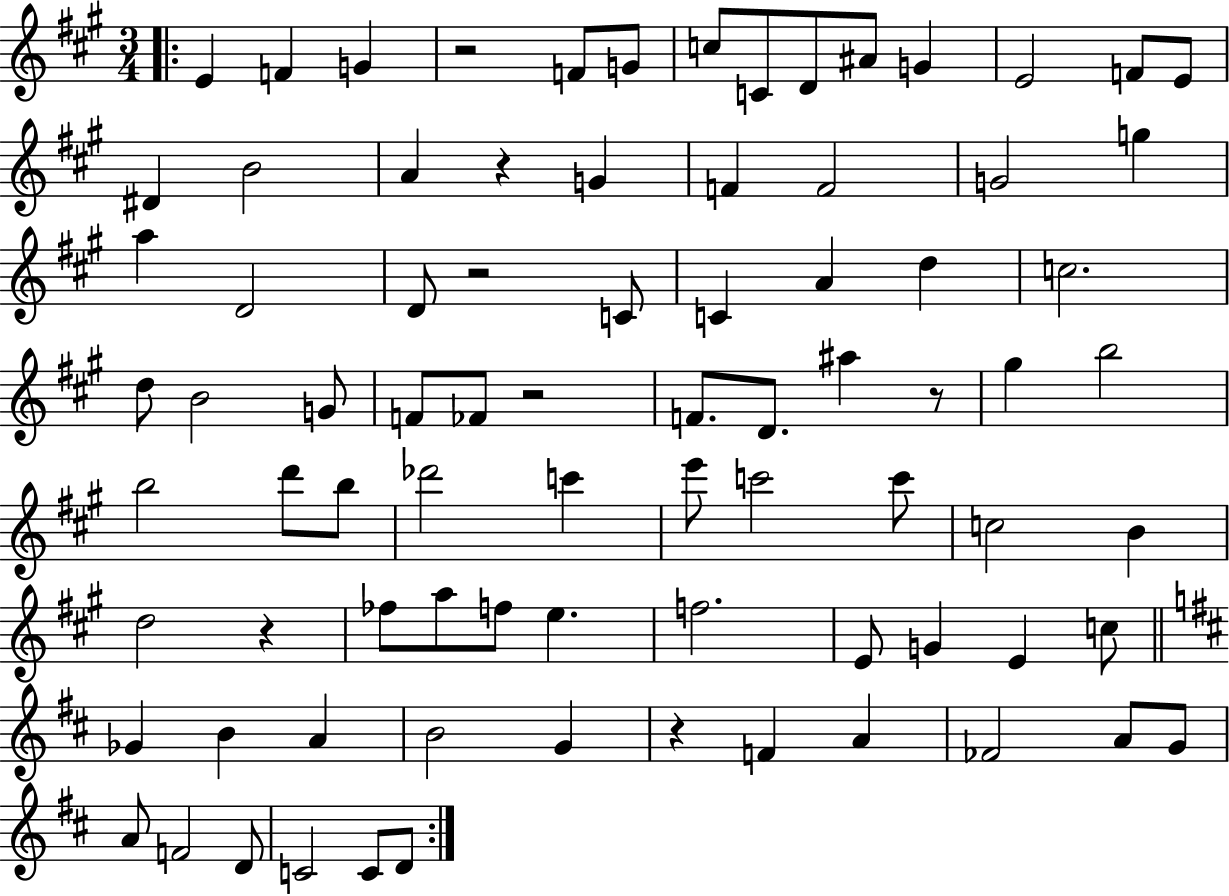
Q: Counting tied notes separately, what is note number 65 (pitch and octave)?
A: F4